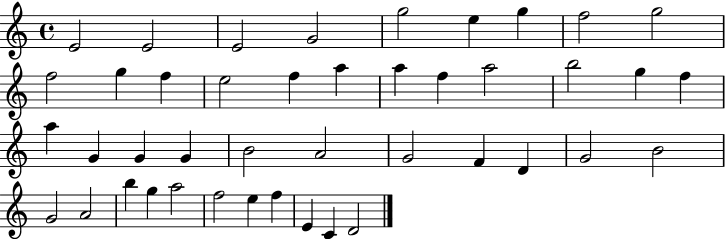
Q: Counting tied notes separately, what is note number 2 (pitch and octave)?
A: E4